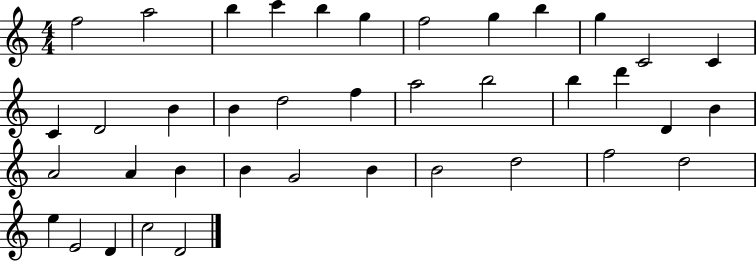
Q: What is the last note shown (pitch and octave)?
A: D4